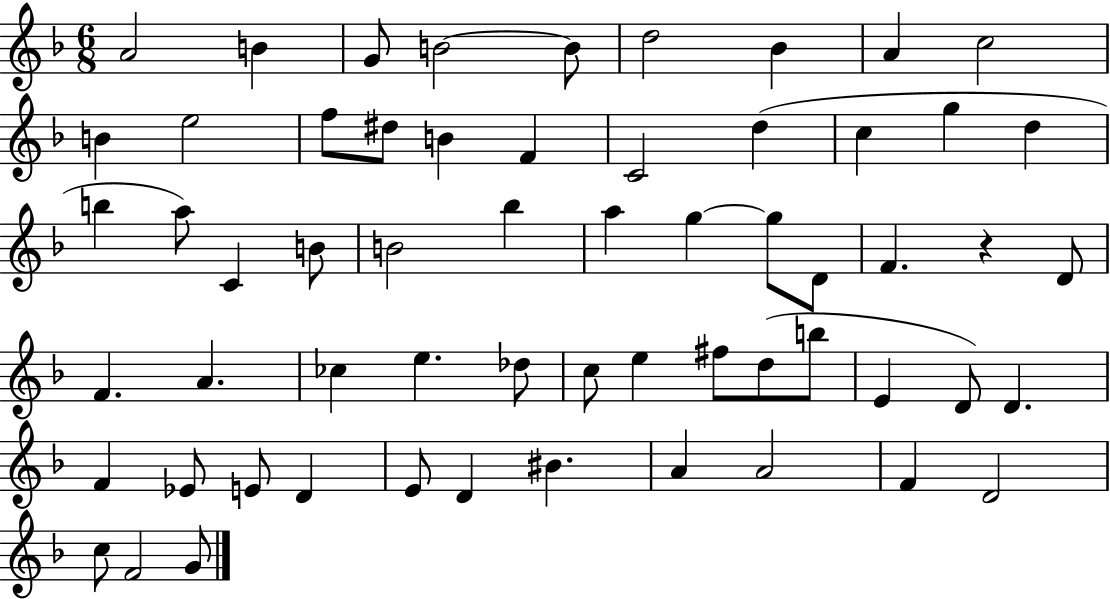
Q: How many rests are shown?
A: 1